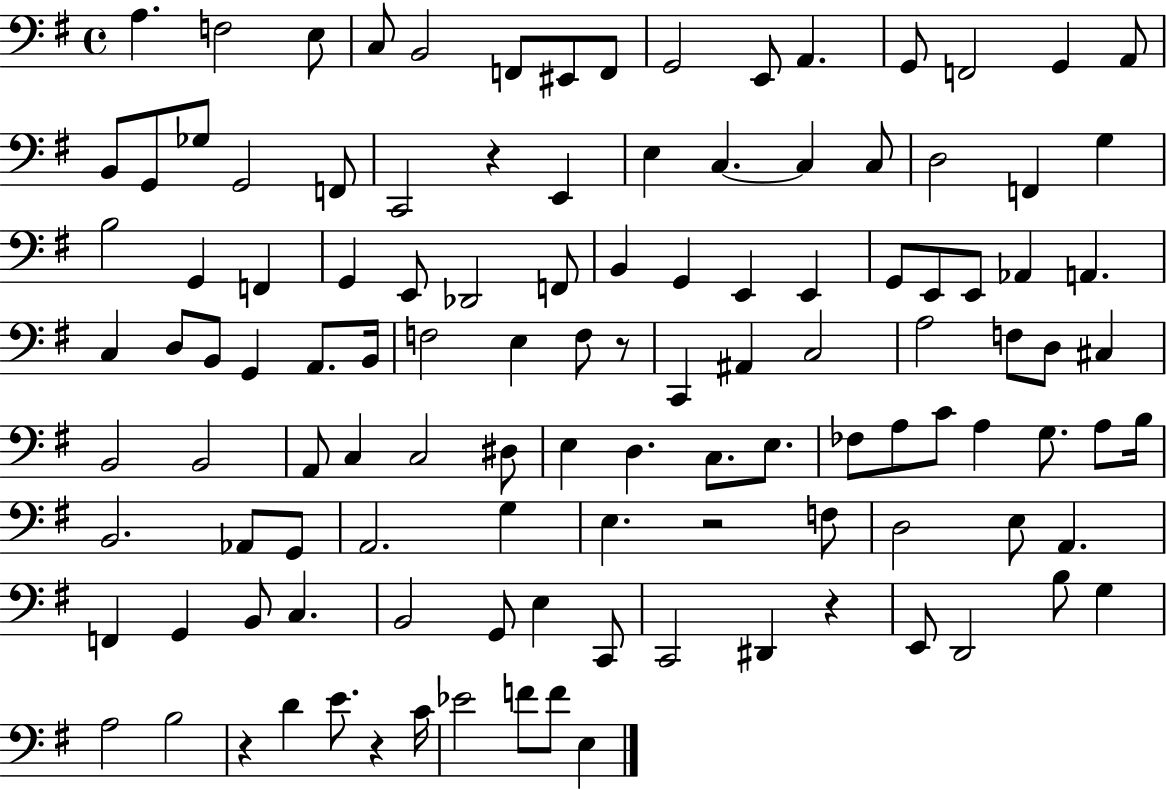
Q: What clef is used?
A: bass